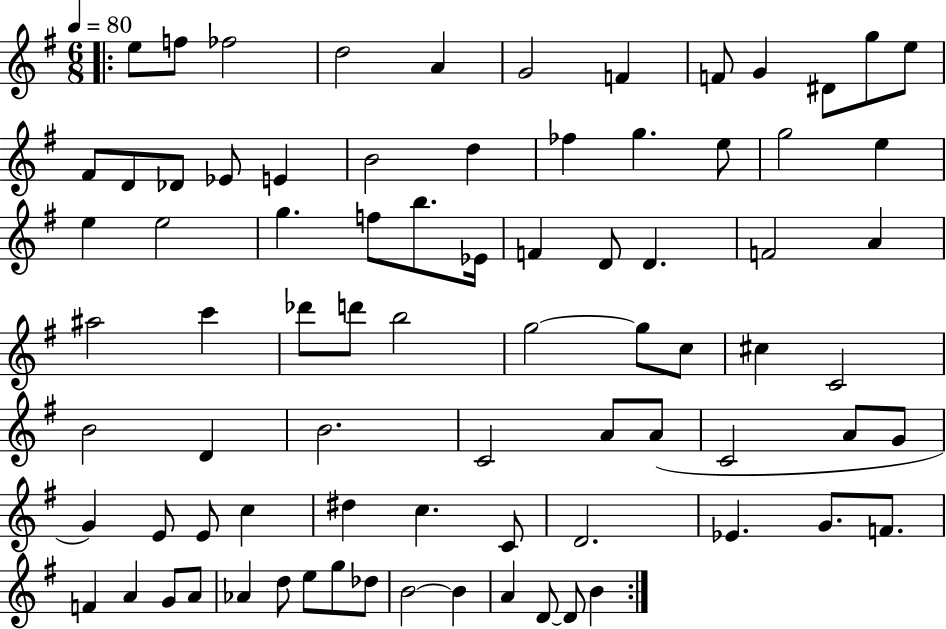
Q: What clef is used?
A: treble